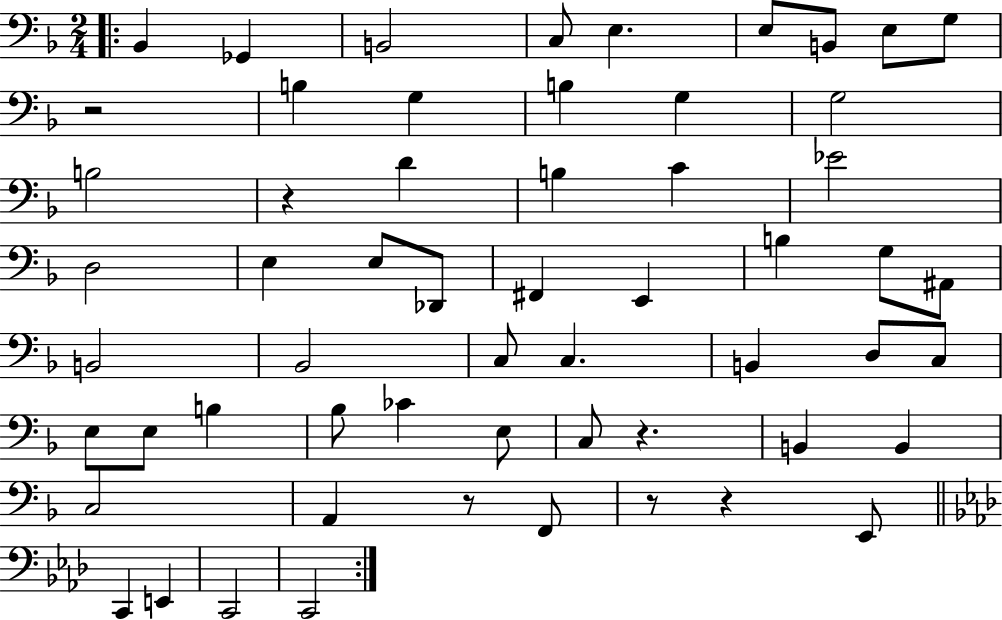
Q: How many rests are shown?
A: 6